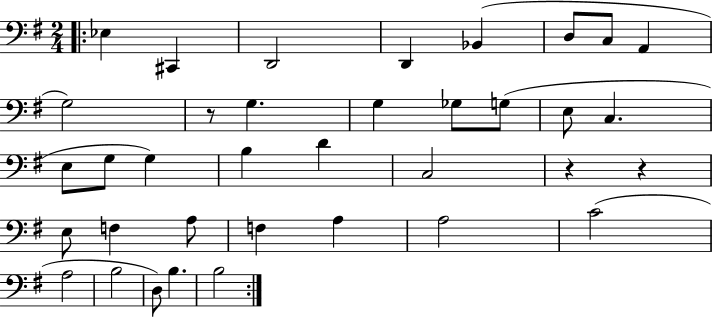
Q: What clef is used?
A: bass